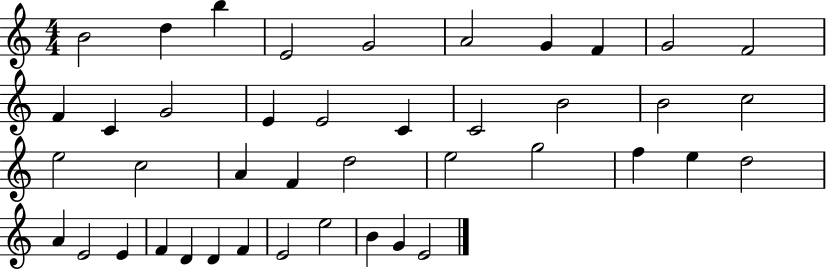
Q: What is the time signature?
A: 4/4